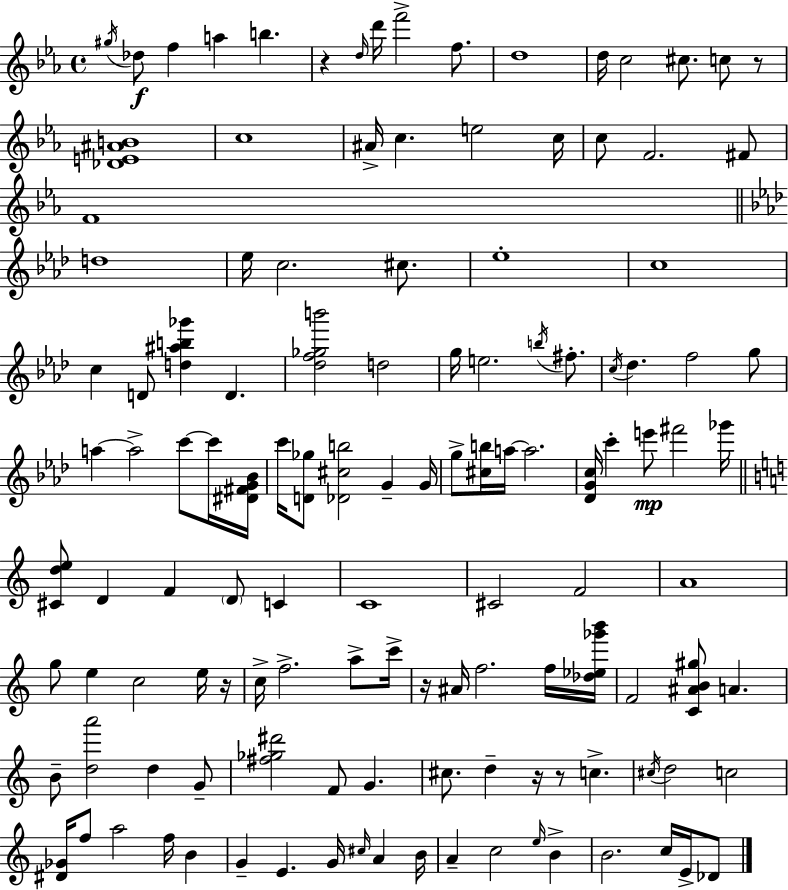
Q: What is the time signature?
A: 4/4